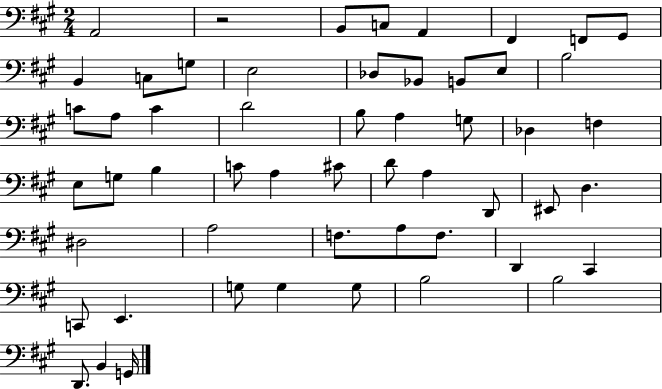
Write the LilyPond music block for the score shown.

{
  \clef bass
  \numericTimeSignature
  \time 2/4
  \key a \major
  a,2 | r2 | b,8 c8 a,4 | fis,4 f,8 gis,8 | \break b,4 c8 g8 | e2 | des8 bes,8 b,8 e8 | b2 | \break c'8 a8 c'4 | d'2 | b8 a4 g8 | des4 f4 | \break e8 g8 b4 | c'8 a4 cis'8 | d'8 a4 d,8 | eis,8 d4. | \break dis2 | a2 | f8. a8 f8. | d,4 cis,4 | \break c,8 e,4. | g8 g4 g8 | b2 | b2 | \break d,8. b,4 g,16 | \bar "|."
}